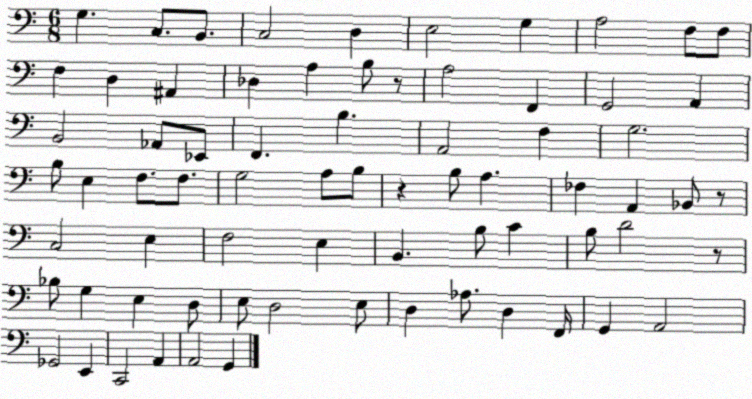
X:1
T:
M:6/8
L:1/8
K:C clef=bass
G,3 C,3/2 B,,3/2 | C,4 D,2 | E,4 G,2 | A,4 F, F, |
F,2 D,2 ^A,,2 | _D,2 A,2 B, z | A,4 F,,2 | G,,4 A,,2 |
B,,4 _A,, _E,, | F,,3 B,3 | A,,4 F,2 | G,6 |
B, E,2 F,3/2 F,3/2 | G,4 A, B, | z2 B, A,3 | _F,2 A,,2 _B,, z |
C,4 E,2 | F,4 E,2 | B,,3 B, C2 | B, D4 z |
_B, G,2 E,2 D, | E, D,4 E, | D,2 _A,3/2 D,2 F,,/2 | G,,2 A,,4 |
_G,,4 E,,2 | C,,4 A,,2 | A,,4 G,,2 |]